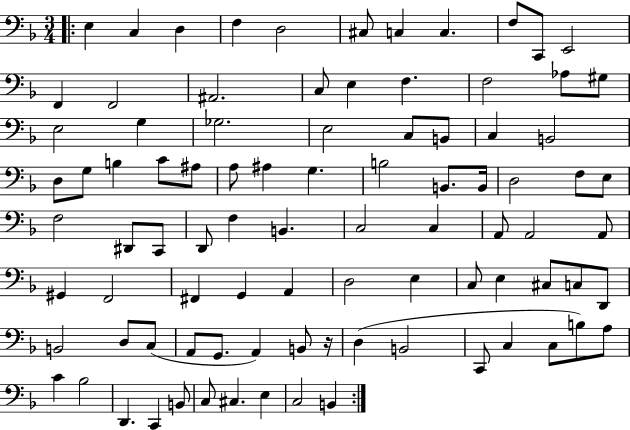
E3/q C3/q D3/q F3/q D3/h C#3/e C3/q C3/q. F3/e C2/e E2/h F2/q F2/h A#2/h. C3/e E3/q F3/q. F3/h Ab3/e G#3/e E3/h G3/q Gb3/h. E3/h C3/e B2/e C3/q B2/h D3/e G3/e B3/q C4/e A#3/e A3/e A#3/q G3/q. B3/h B2/e. B2/s D3/h F3/e E3/e F3/h D#2/e C2/e D2/e F3/q B2/q. C3/h C3/q A2/e A2/h A2/e G#2/q F2/h F#2/q G2/q A2/q D3/h E3/q C3/e E3/q C#3/e C3/e D2/e B2/h D3/e C3/e A2/e G2/e. A2/q B2/e R/s D3/q B2/h C2/e C3/q C3/e B3/e A3/e C4/q Bb3/h D2/q. C2/q B2/e C3/e C#3/q. E3/q C3/h B2/q